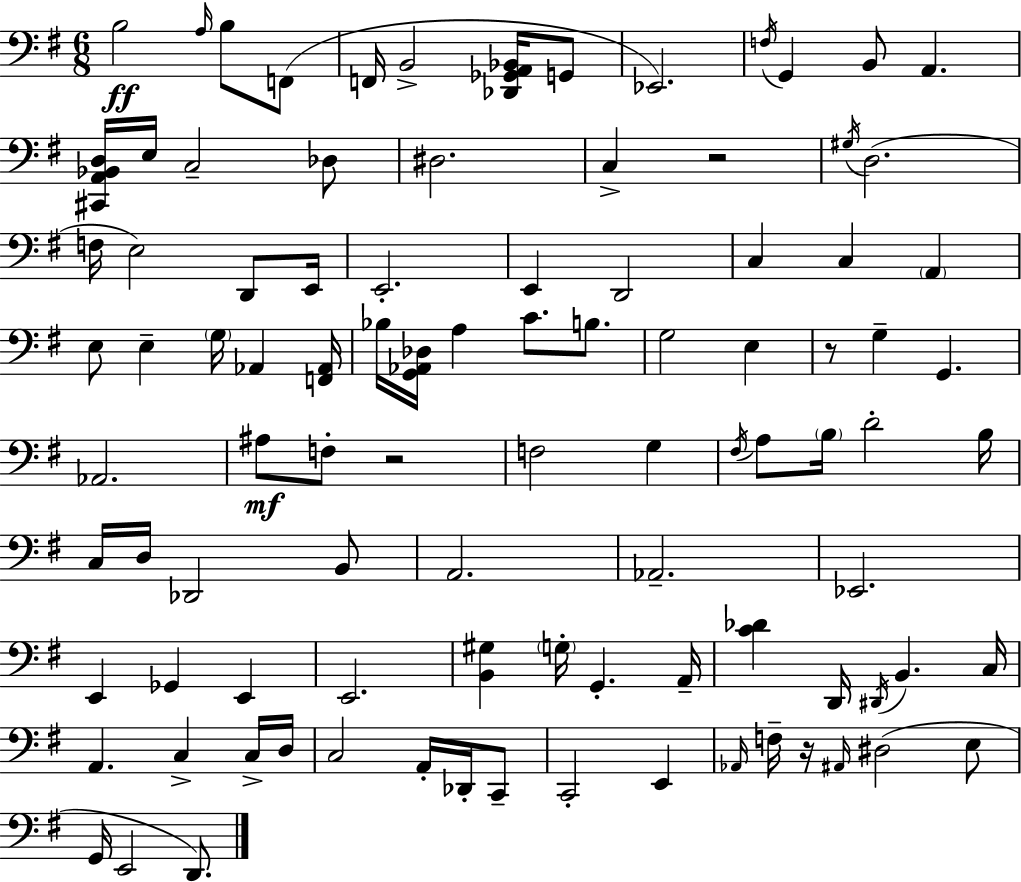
X:1
T:
M:6/8
L:1/8
K:G clef=bass
!ff!B,4 {A,/2} B, (=F,, | =F,,/2 !accent!B,,4 [_D,,_G,,A,,_B,,]/2 =G,, | _E,,6) | {/=F,/2} G,,2 B,, A,,3 |
[^C,,A,,_B,,D,]/2 E,/2 !tenuto!=C,4 _D, | ^D,6 | !accent!C,2 z4 | {/^G,/2} (D,6 |
=F,/2 E,4) D,, E,,/2 | .E,,6 | E,,2 D,,4 | C,2 C,2 A,,2 |
E, !tenuto!E,2 G,/2 _A,,2 [=F,,_A,,]/2 | _B,/2 [G,,_A,,_D,]/2 =A,2 C3/2 =B,3/2 | G,4 E,2 | z !tenuto!G,2 G,,3 |
_A,,6 | !mf!^A, .=F, z4 | =F,4 G,2 | {/F,/2} A, B,/2 .D4 B,/2 |
C,/2 D,/2 _D,,4 B,, | A,,6 | !tenuto!_A,,6 | _E,,6 |
E,,2 _G,,2 E,,2 | E,,6 | [B,,^G,]2 .=G,/2 .=G,,3 !tenuto!A,,/2 | [C_D]2 =D,,/2 {/^D,,/2} B,,3 C,/2 |
A,,3 !accent!C,2 !accent!C,/2 D,/2 | C,4 .A,,/2 ._D,,/2 !tenuto!C,, | .C,,4 E,,2 | {_A,,/2} !tenuto!=F,/2 z/2 {^A,,/2} (^D,4 E, |
G,,/2 E,,4 D,,3/2) |]